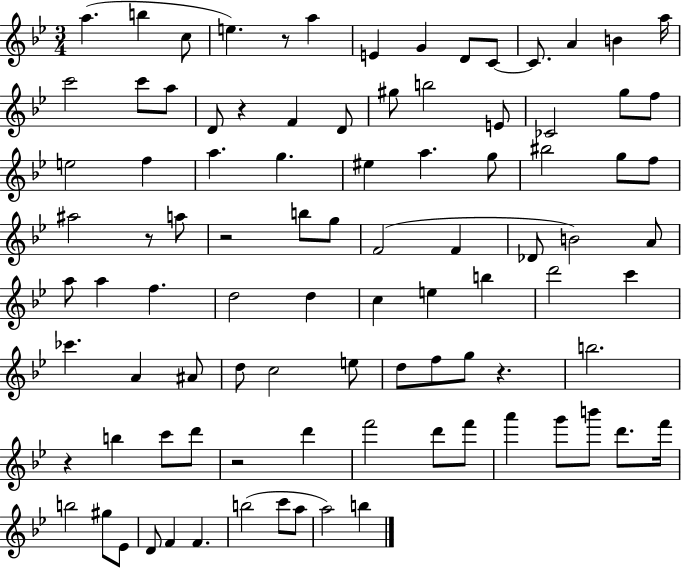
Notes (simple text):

A5/q. B5/q C5/e E5/q. R/e A5/q E4/q G4/q D4/e C4/e C4/e. A4/q B4/q A5/s C6/h C6/e A5/e D4/e R/q F4/q D4/e G#5/e B5/h E4/e Cb4/h G5/e F5/e E5/h F5/q A5/q. G5/q. E#5/q A5/q. G5/e B#5/h G5/e F5/e A#5/h R/e A5/e R/h B5/e G5/e F4/h F4/q Db4/e B4/h A4/e A5/e A5/q F5/q. D5/h D5/q C5/q E5/q B5/q D6/h C6/q Cb6/q. A4/q A#4/e D5/e C5/h E5/e D5/e F5/e G5/e R/q. B5/h. R/q B5/q C6/e D6/e R/h D6/q F6/h D6/e F6/e A6/q G6/e B6/e D6/e. F6/s B5/h G#5/e Eb4/e D4/e F4/q F4/q. B5/h C6/e A5/e A5/h B5/q